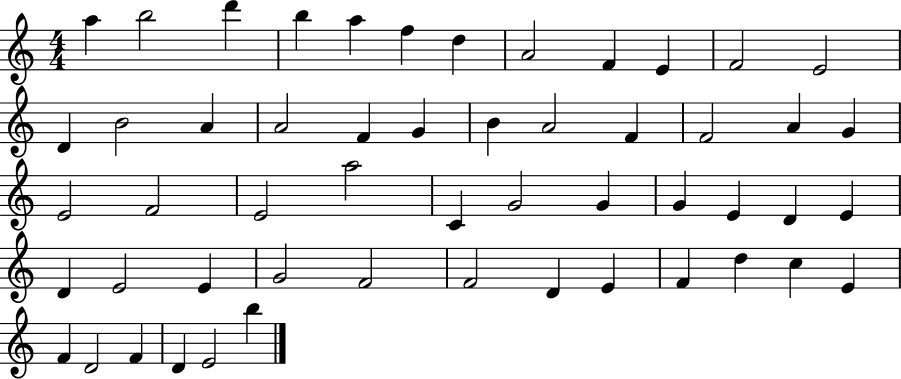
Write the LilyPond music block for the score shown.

{
  \clef treble
  \numericTimeSignature
  \time 4/4
  \key c \major
  a''4 b''2 d'''4 | b''4 a''4 f''4 d''4 | a'2 f'4 e'4 | f'2 e'2 | \break d'4 b'2 a'4 | a'2 f'4 g'4 | b'4 a'2 f'4 | f'2 a'4 g'4 | \break e'2 f'2 | e'2 a''2 | c'4 g'2 g'4 | g'4 e'4 d'4 e'4 | \break d'4 e'2 e'4 | g'2 f'2 | f'2 d'4 e'4 | f'4 d''4 c''4 e'4 | \break f'4 d'2 f'4 | d'4 e'2 b''4 | \bar "|."
}